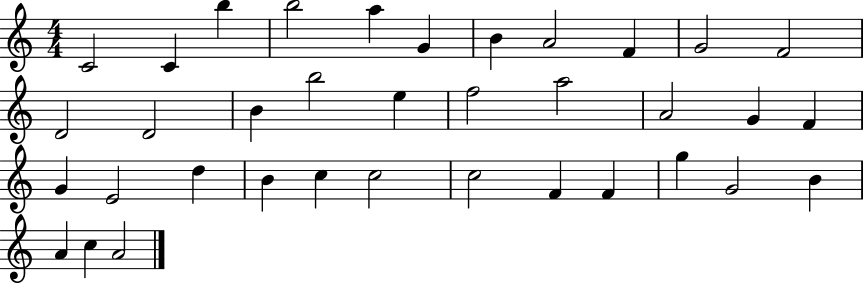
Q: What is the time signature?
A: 4/4